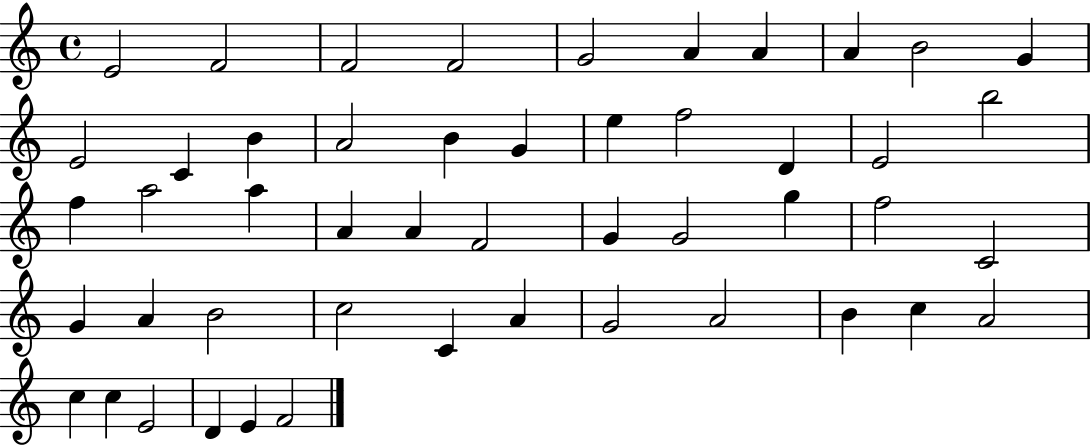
{
  \clef treble
  \time 4/4
  \defaultTimeSignature
  \key c \major
  e'2 f'2 | f'2 f'2 | g'2 a'4 a'4 | a'4 b'2 g'4 | \break e'2 c'4 b'4 | a'2 b'4 g'4 | e''4 f''2 d'4 | e'2 b''2 | \break f''4 a''2 a''4 | a'4 a'4 f'2 | g'4 g'2 g''4 | f''2 c'2 | \break g'4 a'4 b'2 | c''2 c'4 a'4 | g'2 a'2 | b'4 c''4 a'2 | \break c''4 c''4 e'2 | d'4 e'4 f'2 | \bar "|."
}